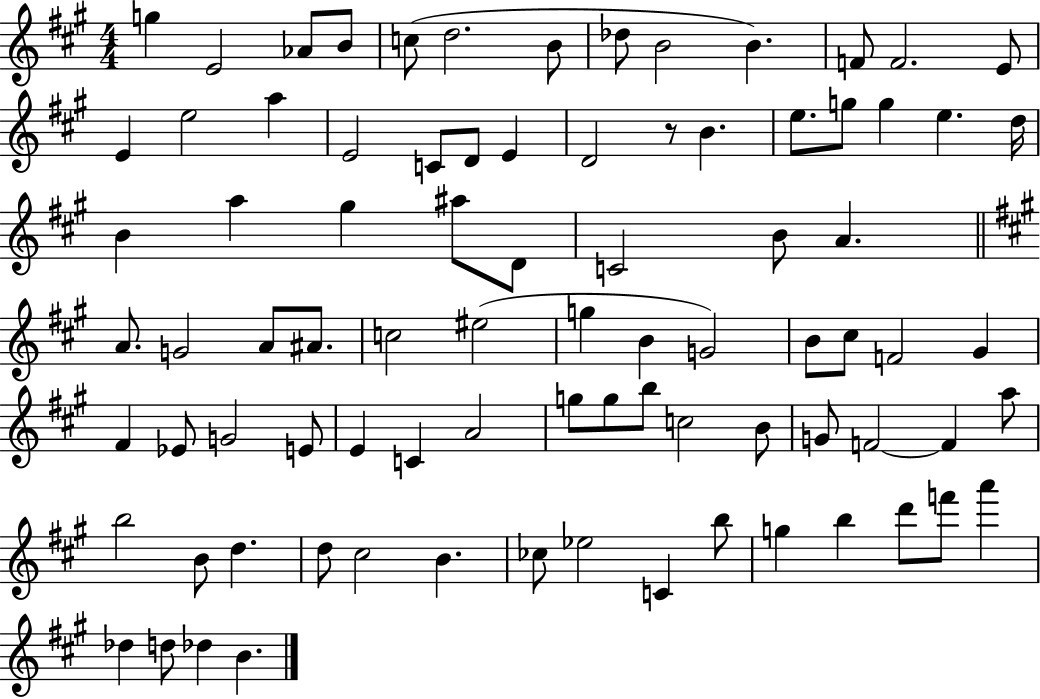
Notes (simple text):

G5/q E4/h Ab4/e B4/e C5/e D5/h. B4/e Db5/e B4/h B4/q. F4/e F4/h. E4/e E4/q E5/h A5/q E4/h C4/e D4/e E4/q D4/h R/e B4/q. E5/e. G5/e G5/q E5/q. D5/s B4/q A5/q G#5/q A#5/e D4/e C4/h B4/e A4/q. A4/e. G4/h A4/e A#4/e. C5/h E#5/h G5/q B4/q G4/h B4/e C#5/e F4/h G#4/q F#4/q Eb4/e G4/h E4/e E4/q C4/q A4/h G5/e G5/e B5/e C5/h B4/e G4/e F4/h F4/q A5/e B5/h B4/e D5/q. D5/e C#5/h B4/q. Cb5/e Eb5/h C4/q B5/e G5/q B5/q D6/e F6/e A6/q Db5/q D5/e Db5/q B4/q.